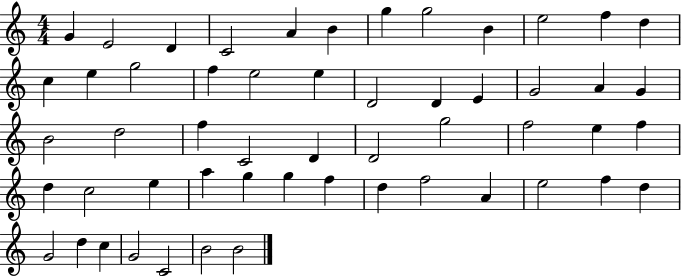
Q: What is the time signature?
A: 4/4